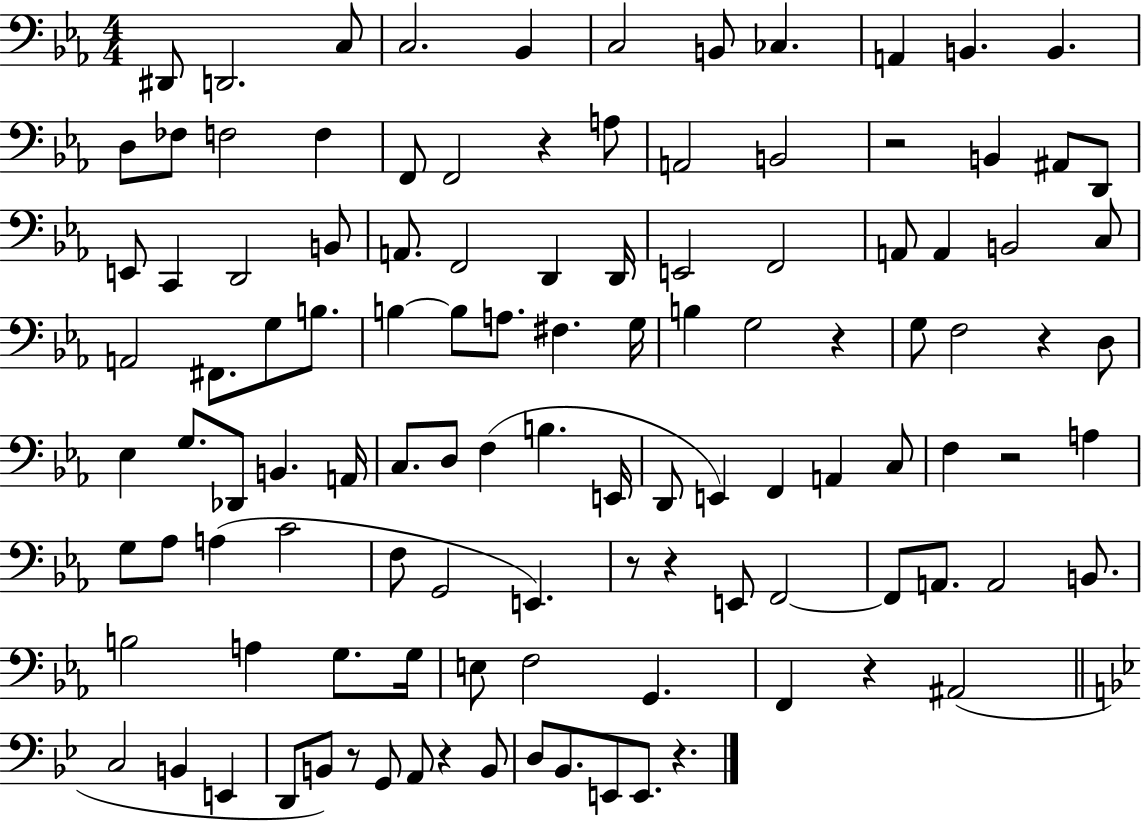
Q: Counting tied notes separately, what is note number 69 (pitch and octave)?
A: G3